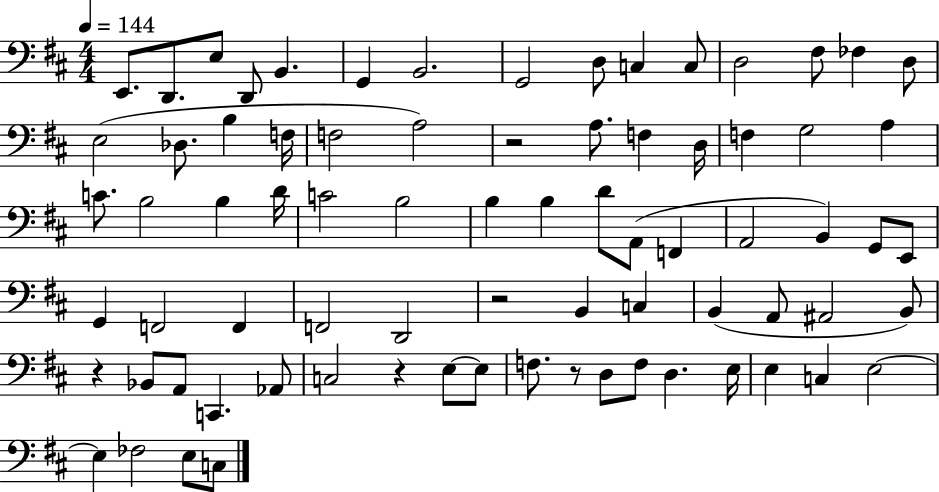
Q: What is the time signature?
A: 4/4